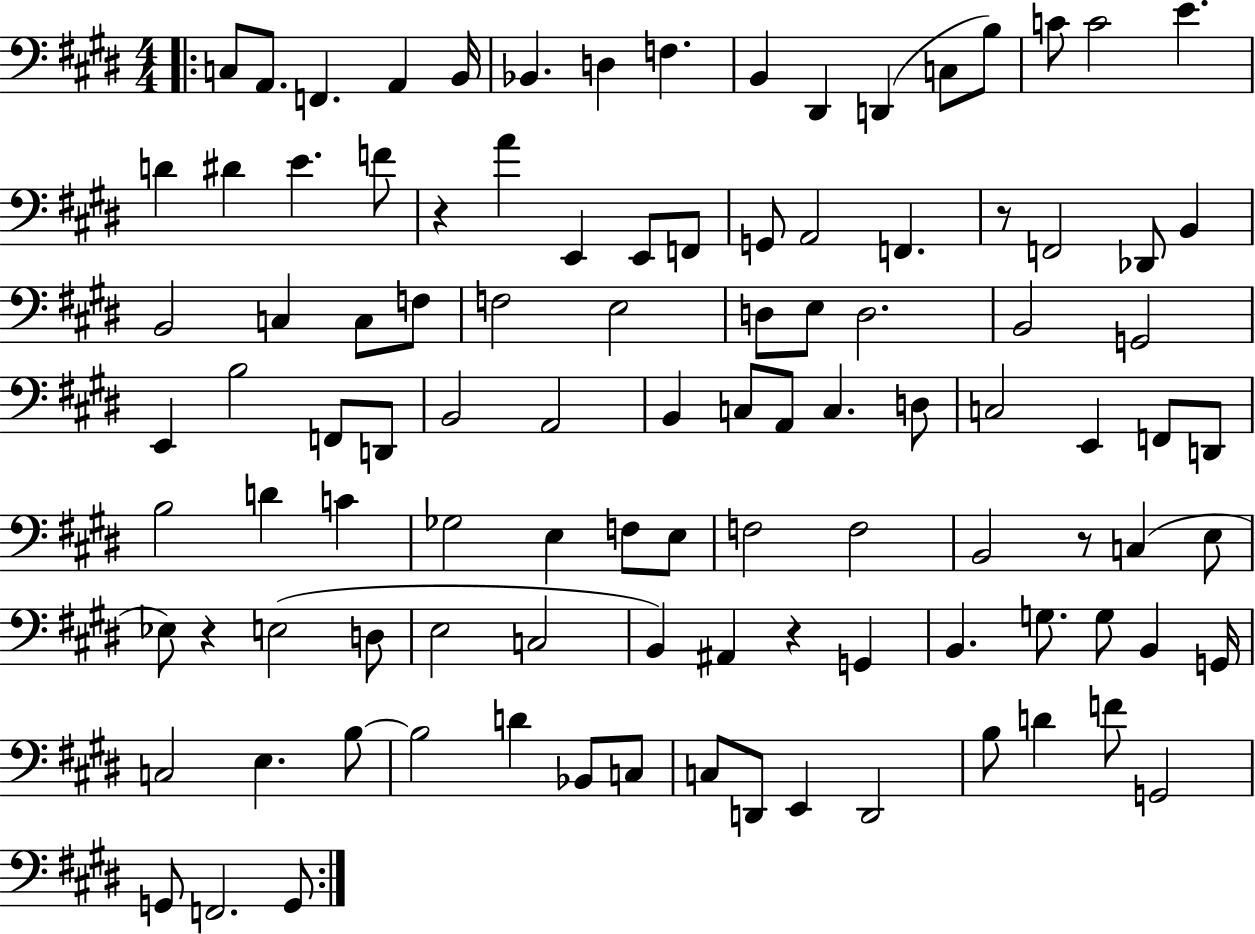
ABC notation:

X:1
T:
M:4/4
L:1/8
K:E clef=bass
|: =C, A,,3/2 =F,,3 A,,2 B,,/2 | _B,,3 =D,2 =F,3 | B,,2 D,,2 (=D,,2 =C, B,) | =C =C4 E3 |
=D2 ^D2 E3 =F | z2 A2 E,,2 E,, =F,, | =G,, A,,4 =F,,3 | z =F,,4 _D,, B,,2 |
B,,4 =C,2 =C, =F, | =F,4 E,4 | =D, E, =D,6 | B,,4 =G,,4 |
E,,2 B,4 =F,, =D,, | B,,4 A,,4 | B,,2 =C, A,, =C,3 =D, | =C,4 E,,2 =F,, =D,, |
B,4 =D2 =C2 | _G,4 E,2 =F, E, | =F,4 =F,4 | B,,4 z (=C,2 E, |
_E,) z2 (=E,4 =D, | E,4 =C,4 | B,,2) ^A,,2 z2 =G,,2 | B,,3 =G,3/2 =G, B,,2 =G,,/2 |
=C,4 E,3 B,- | B,4 =D2 _B,, =C, | =C, =D,, E,,2 =D,,4 | B, =D2 =F =G,,4 |
=G,, =F,,6 =G,, :|